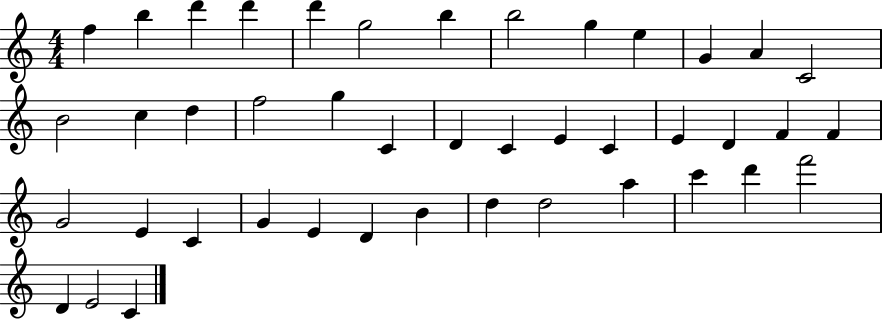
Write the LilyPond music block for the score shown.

{
  \clef treble
  \numericTimeSignature
  \time 4/4
  \key c \major
  f''4 b''4 d'''4 d'''4 | d'''4 g''2 b''4 | b''2 g''4 e''4 | g'4 a'4 c'2 | \break b'2 c''4 d''4 | f''2 g''4 c'4 | d'4 c'4 e'4 c'4 | e'4 d'4 f'4 f'4 | \break g'2 e'4 c'4 | g'4 e'4 d'4 b'4 | d''4 d''2 a''4 | c'''4 d'''4 f'''2 | \break d'4 e'2 c'4 | \bar "|."
}